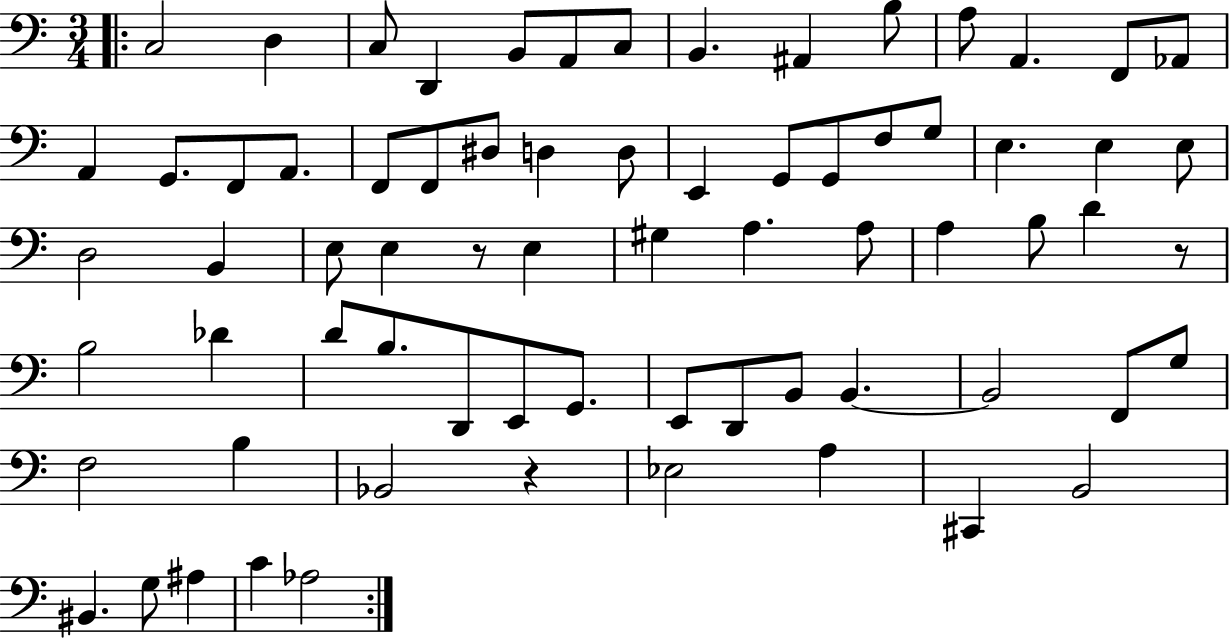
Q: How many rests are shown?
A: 3